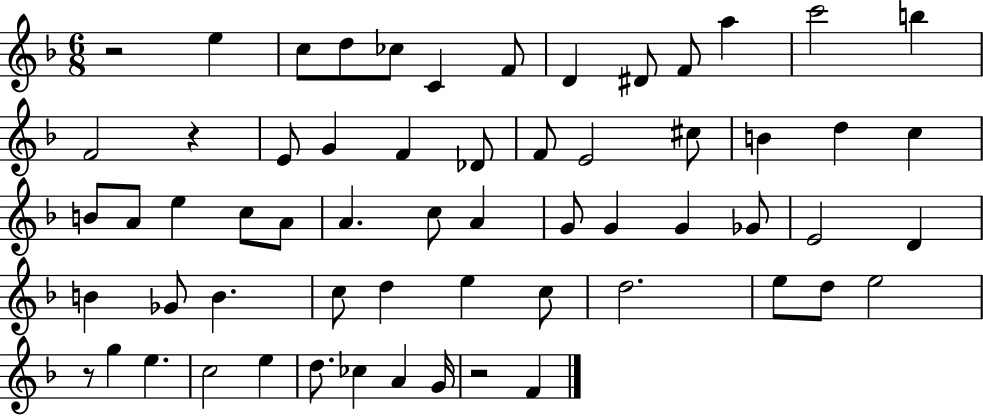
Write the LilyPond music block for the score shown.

{
  \clef treble
  \numericTimeSignature
  \time 6/8
  \key f \major
  r2 e''4 | c''8 d''8 ces''8 c'4 f'8 | d'4 dis'8 f'8 a''4 | c'''2 b''4 | \break f'2 r4 | e'8 g'4 f'4 des'8 | f'8 e'2 cis''8 | b'4 d''4 c''4 | \break b'8 a'8 e''4 c''8 a'8 | a'4. c''8 a'4 | g'8 g'4 g'4 ges'8 | e'2 d'4 | \break b'4 ges'8 b'4. | c''8 d''4 e''4 c''8 | d''2. | e''8 d''8 e''2 | \break r8 g''4 e''4. | c''2 e''4 | d''8. ces''4 a'4 g'16 | r2 f'4 | \break \bar "|."
}